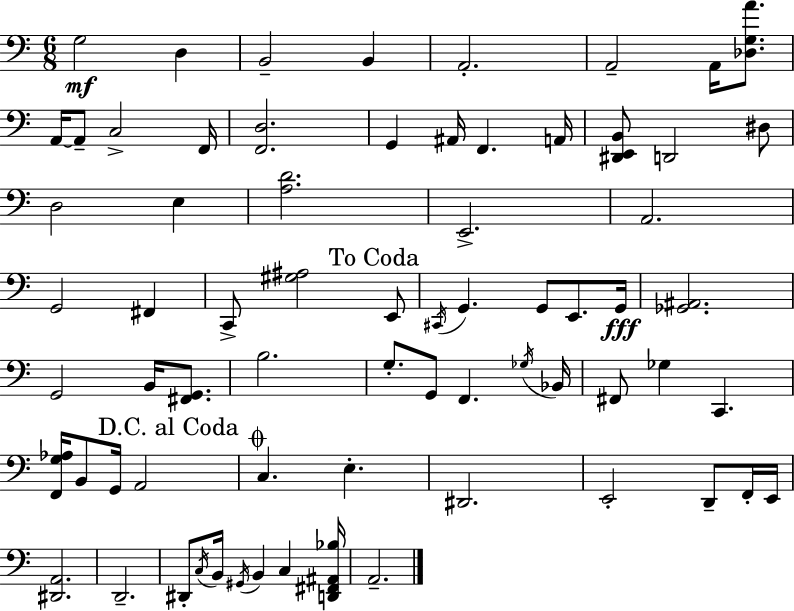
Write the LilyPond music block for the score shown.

{
  \clef bass
  \numericTimeSignature
  \time 6/8
  \key c \major
  g2\mf d4 | b,2-- b,4 | a,2.-. | a,2-- a,16 <des g a'>8. | \break a,16~ a,8-- c2-> f,16 | <f, d>2. | g,4 ais,16 f,4. a,16 | <dis, e, b,>8 d,2 dis8 | \break d2 e4 | <a d'>2. | e,2.-> | a,2. | \break g,2 fis,4 | c,8-> <gis ais>2 e,8 | \once \override Score.RehearsalMark.break-visibility = #begin-of-line-invisible \once \override Score.RehearsalMark.self-alignment-X = #RIGHT \mark "To Coda" \acciaccatura { cis,16 } g,4. g,8 e,8. g,16\fff | <ges, ais,>2. | \break g,2 b,16 <fis, g,>8. | b2. | g8.-. g,8 f,4. \acciaccatura { ges16 } bes,16 | fis,8 ges4 c,4. | \break <f, g aes>16 b,8 g,16 a,2 | \once \override Score.RehearsalMark.break-visibility = #begin-of-line-invisible \once \override Score.RehearsalMark.self-alignment-X = #RIGHT \mark "D.C. al Coda" <>^\markup { \musicglyph "scripts.coda" } c4. e4.-. | dis,2. | e,2-. d,8-- f,16-. e,16 | \break <dis, a,>2. | d,2.-- | dis,8-. \acciaccatura { c16 } b,16 \acciaccatura { gis,16 } b,4 c4 <d, fis, ais, bes>16 | a,2.-- | \break \bar "|."
}